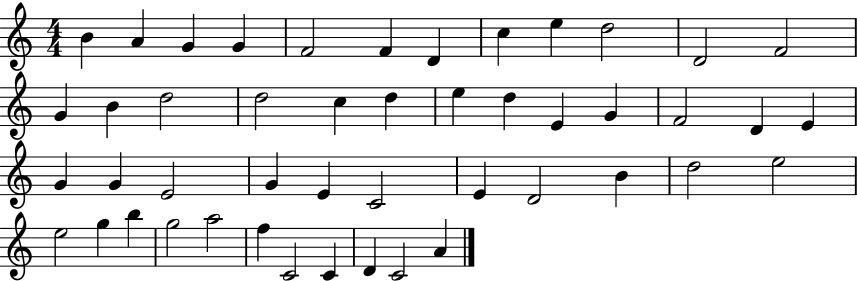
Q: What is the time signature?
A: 4/4